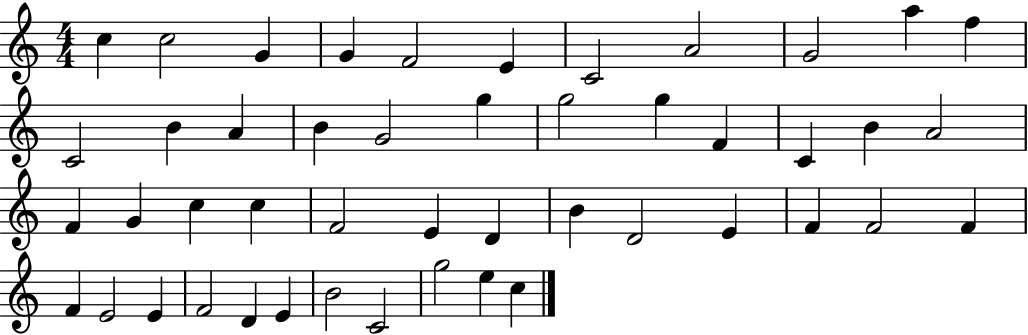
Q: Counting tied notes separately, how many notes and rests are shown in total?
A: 47